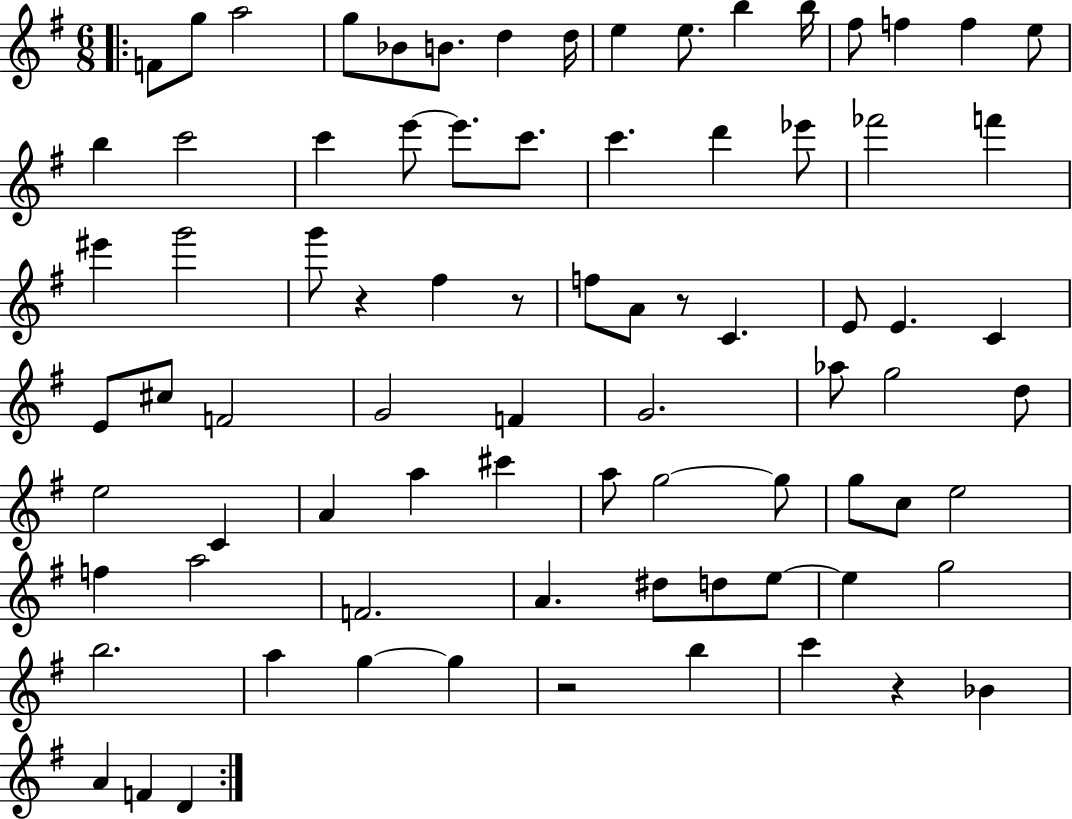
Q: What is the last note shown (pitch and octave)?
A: D4